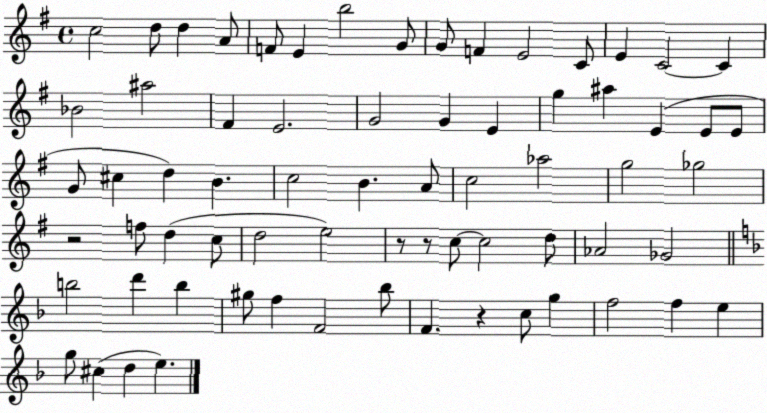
X:1
T:
M:C
L:1/8
K:G
c4 d d2 A | =F E2 b4 G | G =F2 E4 C | E2 C4- C2 |
_B4 ^a4 | F2 E6 | G4 G2 E2 | g2 ^a2 (E2 E E |
G ^c2 d2) B3 | c4 B3 A | c4 _a4 | g4 _g4 |
z4 =f (d2 c | d4 e4) | z z c- c4 d | _A4 _G4 ||
K:Dm
=b4 d'2 =b2 | ^g f2 F4 b | F3 z2 c g2 | f4 f2 e2 |
g (^c2 d2 e3) |]